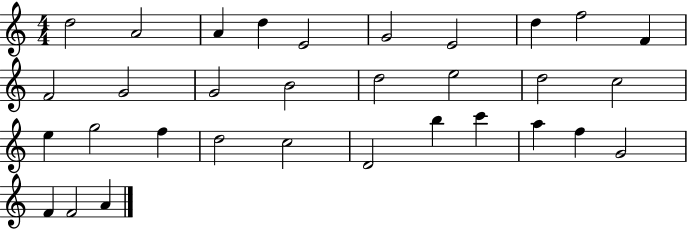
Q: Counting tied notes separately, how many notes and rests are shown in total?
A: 32